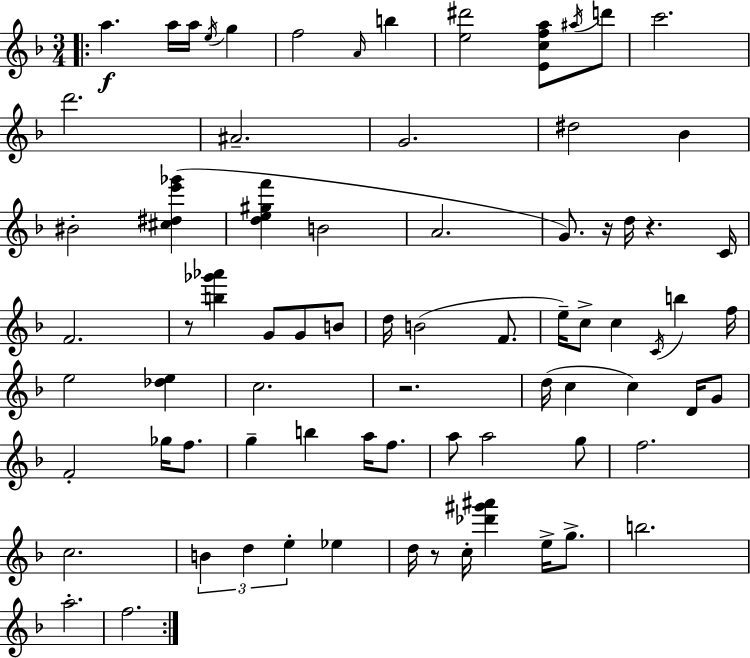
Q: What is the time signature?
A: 3/4